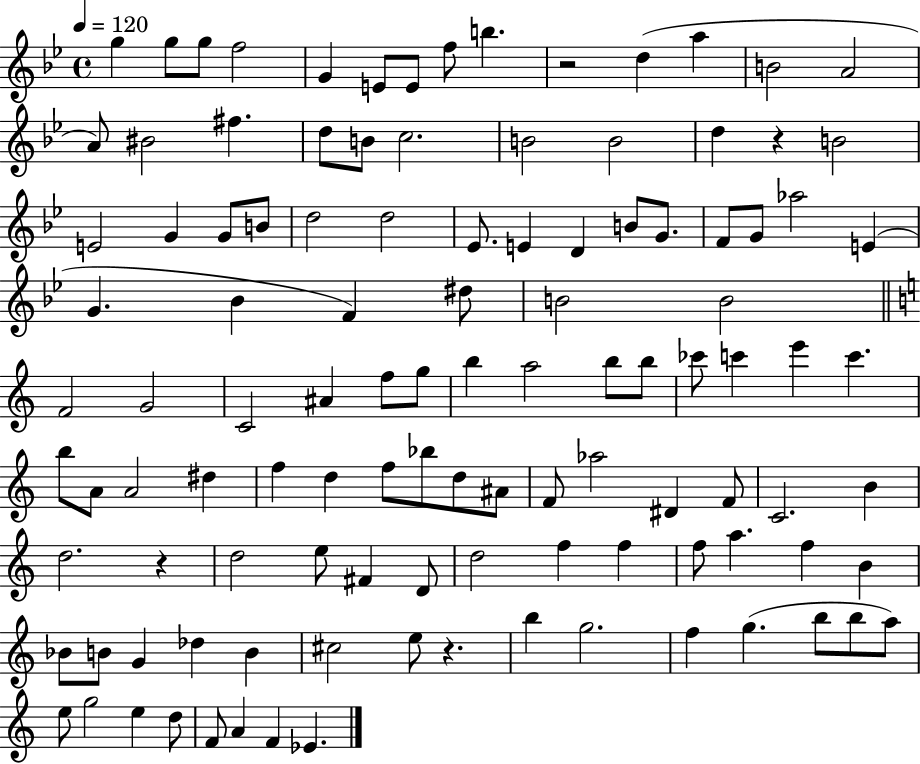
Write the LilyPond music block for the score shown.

{
  \clef treble
  \time 4/4
  \defaultTimeSignature
  \key bes \major
  \tempo 4 = 120
  g''4 g''8 g''8 f''2 | g'4 e'8 e'8 f''8 b''4. | r2 d''4( a''4 | b'2 a'2 | \break a'8) bis'2 fis''4. | d''8 b'8 c''2. | b'2 b'2 | d''4 r4 b'2 | \break e'2 g'4 g'8 b'8 | d''2 d''2 | ees'8. e'4 d'4 b'8 g'8. | f'8 g'8 aes''2 e'4( | \break g'4. bes'4 f'4) dis''8 | b'2 b'2 | \bar "||" \break \key c \major f'2 g'2 | c'2 ais'4 f''8 g''8 | b''4 a''2 b''8 b''8 | ces'''8 c'''4 e'''4 c'''4. | \break b''8 a'8 a'2 dis''4 | f''4 d''4 f''8 bes''8 d''8 ais'8 | f'8 aes''2 dis'4 f'8 | c'2. b'4 | \break d''2. r4 | d''2 e''8 fis'4 d'8 | d''2 f''4 f''4 | f''8 a''4. f''4 b'4 | \break bes'8 b'8 g'4 des''4 b'4 | cis''2 e''8 r4. | b''4 g''2. | f''4 g''4.( b''8 b''8 a''8) | \break e''8 g''2 e''4 d''8 | f'8 a'4 f'4 ees'4. | \bar "|."
}